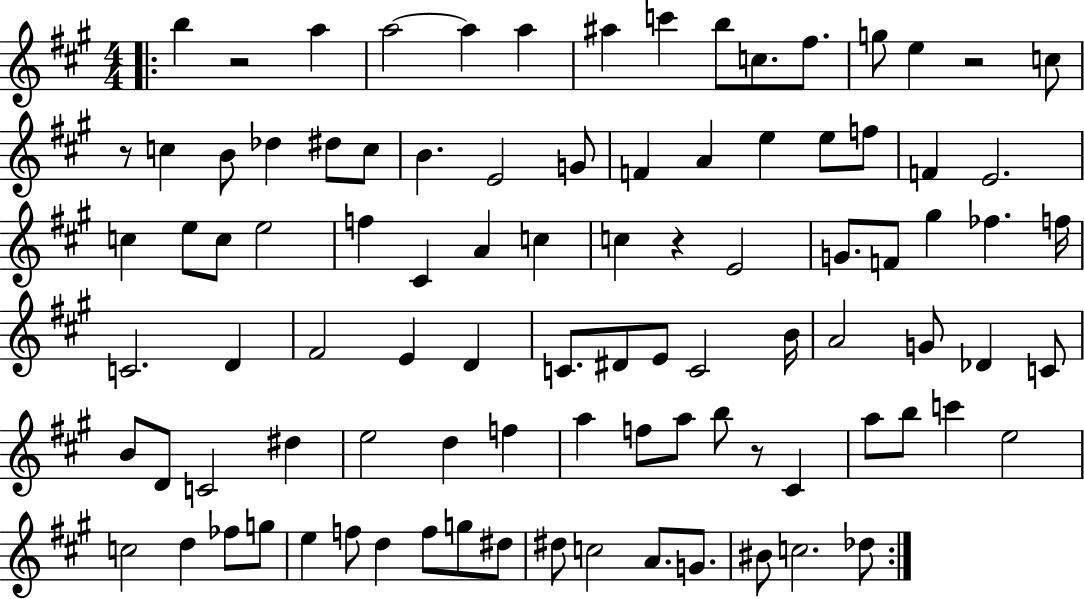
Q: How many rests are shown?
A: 5